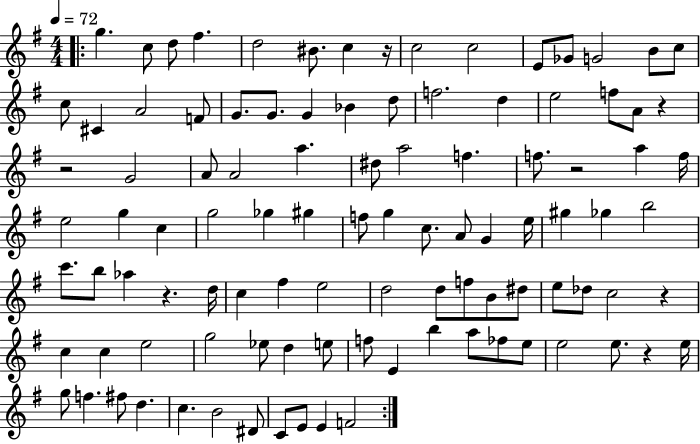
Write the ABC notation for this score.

X:1
T:
M:4/4
L:1/8
Q:1/4=72
K:G
|: g3 c d f3 | d4 ^B3/2 c2 z/2 | c4 c4 | E _G =G4 B c |
c ^C2 A4 =F | G3/2 G3/2 G2 _B2 d | =f6 d2 | e4 =f A z2 |
z4 G4 | A A4 a3 | ^d a4 =f3 | =f3/2 z4 a2 =f/2 |
e4 g2 c2 | g4 _g2 ^g2 | =f g2 c3/2 A G2 e/2 | ^g2 _g2 b4 |
c'3/2 b _a2 z3 d/2 | c2 f2 e4 | d4 d =f B ^d | e _d c4 z2 |
c2 c2 e4 | g4 _e d2 =e | =f E2 b2 a _f e | e4 e3/2 z2 e/2 |
g =f3 ^f d3 | c3 B4 ^D | C E E2 =F4 :|